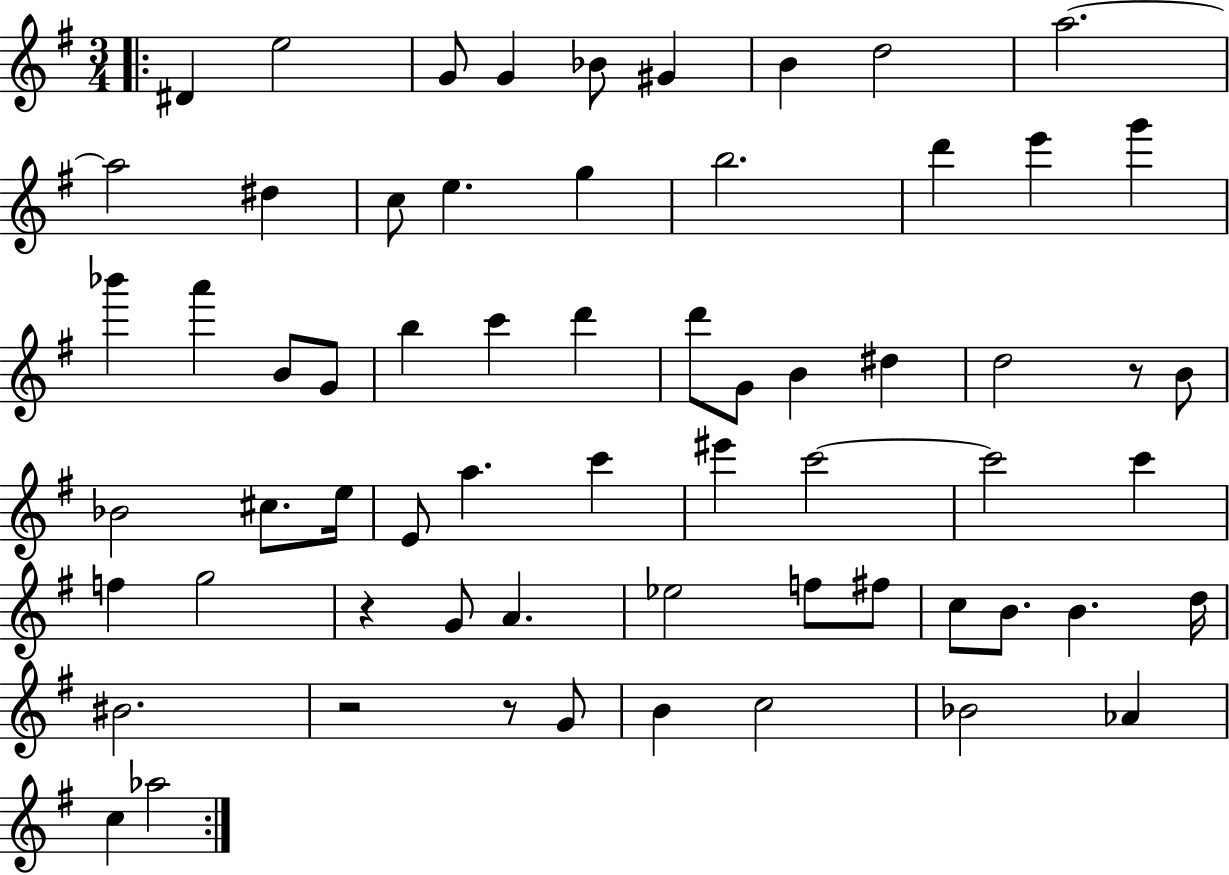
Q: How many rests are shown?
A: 4